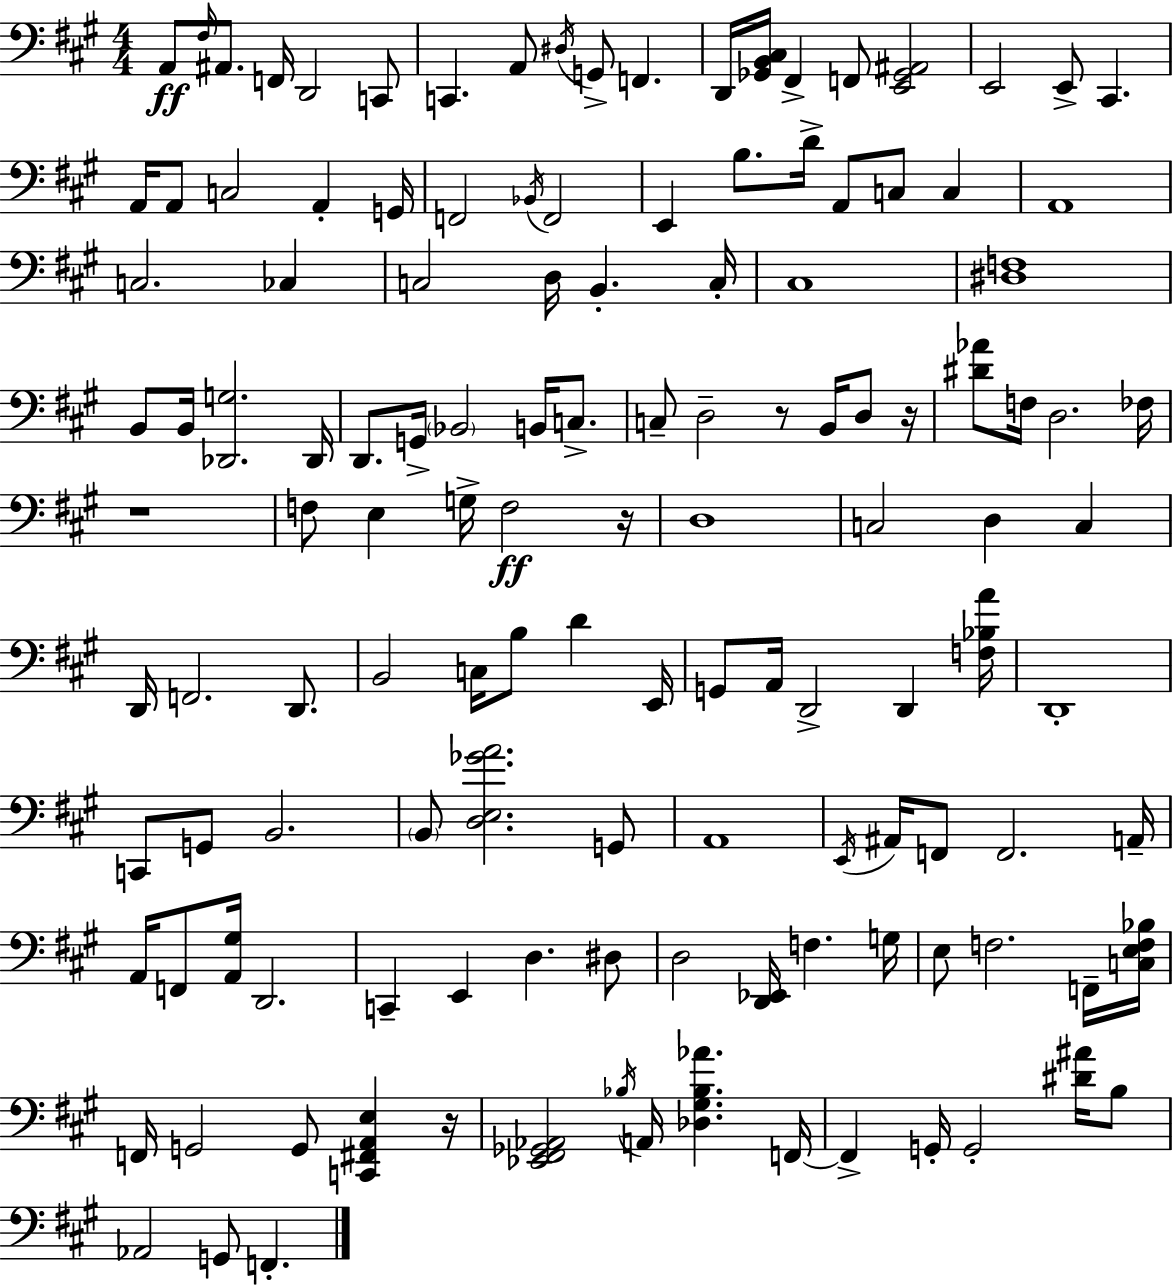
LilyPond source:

{
  \clef bass
  \numericTimeSignature
  \time 4/4
  \key a \major
  a,8\ff \grace { fis16 } ais,8. f,16 d,2 c,8 | c,4. a,8 \acciaccatura { dis16 } g,8-> f,4. | d,16 <ges, b, cis>16 fis,4-> f,8 <e, ges, ais,>2 | e,2 e,8-> cis,4. | \break a,16 a,8 c2 a,4-. g,16 | f,2 \acciaccatura { bes,16 } f,2 | e,4 b8. d'16-> a,8 c8 c4 | a,1 | \break c2. ces4 | c2 d16 b,4.-. c16-. | cis1 | <dis f>1 | \break b,8 b,16 <des, g>2. des,16 | d,8. g,16-> \parenthesize bes,2 b,16 c8.-> | c8-- d2-- r8 b,16 d8 r16 | <dis' aes'>8 f16 d2. fes16 | \break r1 | f8 e4 g16-> f2\ff r16 | d1 | c2 d4 c4 | \break d,16 f,2. d,8. | b,2 c16 b8 d'4 e,16 | g,8 a,16 d,2-> d,4 <f bes a'>16 | d,1-. | \break c,8 g,8 b,2. | \parenthesize b,8 <d e ges' a'>2. g,8 | a,1 | \acciaccatura { e,16 } ais,16 f,8 f,2. a,16-- | \break a,16 f,8 <a, gis>16 d,2. | c,4-- e,4 d4. dis8 | d2 <d, ees,>16 f4. g16 | e8 f2. f,16-- <c e f bes>16 | \break f,16 g,2 g,8 <c, fis, a, e>4 r16 | <ees, fis, ges, aes,>2 \acciaccatura { bes16 } a,16 <des gis bes aes'>4. f,16~ | f,4-> g,16-. g,2-. <dis' ais'>16 b8 | aes,2 g,8 f,4.-. | \break \bar "|."
}